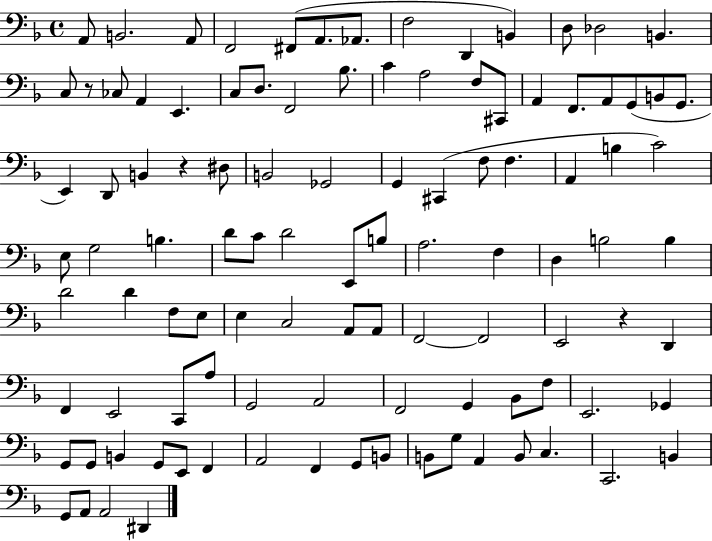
A2/e B2/h. A2/e F2/h F#2/e A2/e. Ab2/e. F3/h D2/q B2/q D3/e Db3/h B2/q. C3/e R/e Cb3/e A2/q E2/q. C3/e D3/e. F2/h Bb3/e. C4/q A3/h F3/e C#2/e A2/q F2/e. A2/e G2/e B2/e G2/e. E2/q D2/e B2/q R/q D#3/e B2/h Gb2/h G2/q C#2/q F3/e F3/q. A2/q B3/q C4/h E3/e G3/h B3/q. D4/e C4/e D4/h E2/e B3/e A3/h. F3/q D3/q B3/h B3/q D4/h D4/q F3/e E3/e E3/q C3/h A2/e A2/e F2/h F2/h E2/h R/q D2/q F2/q E2/h C2/e A3/e G2/h A2/h F2/h G2/q Bb2/e F3/e E2/h. Gb2/q G2/e G2/e B2/q G2/e E2/e F2/q A2/h F2/q G2/e B2/e B2/e G3/e A2/q B2/e C3/q. C2/h. B2/q G2/e A2/e A2/h D#2/q